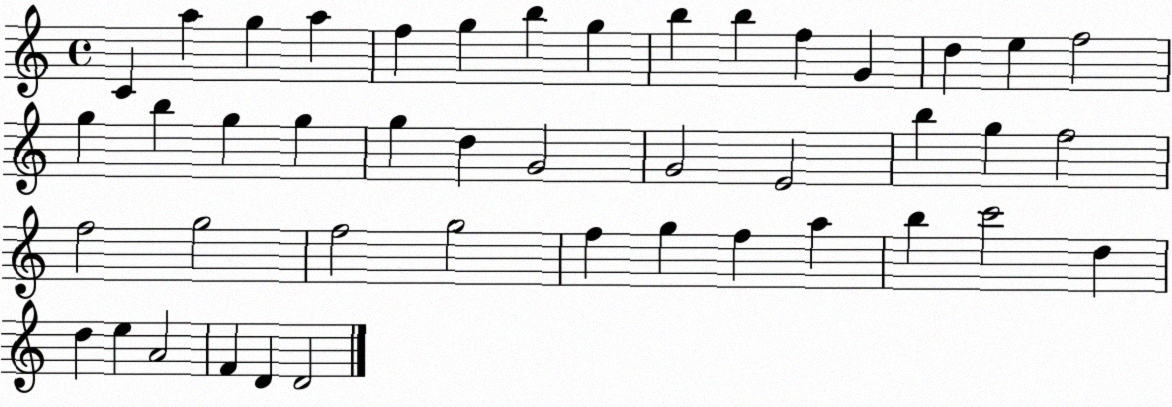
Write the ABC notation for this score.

X:1
T:
M:C
L:1/8
K:C
C2 a2 g2 a2 | f2 g2 b2 g2 | b2 b2 f2 G2 | d2 e2 f4 |
g2 b2 g2 g2 | g2 d2 G4 | G4 E4 | b2 g2 f4 |
f4 g4 | f4 g4 | f2 g2 f2 a2 | b2 c'4 d2 |
d2 e2 A4 | F2 D2 D4 |]